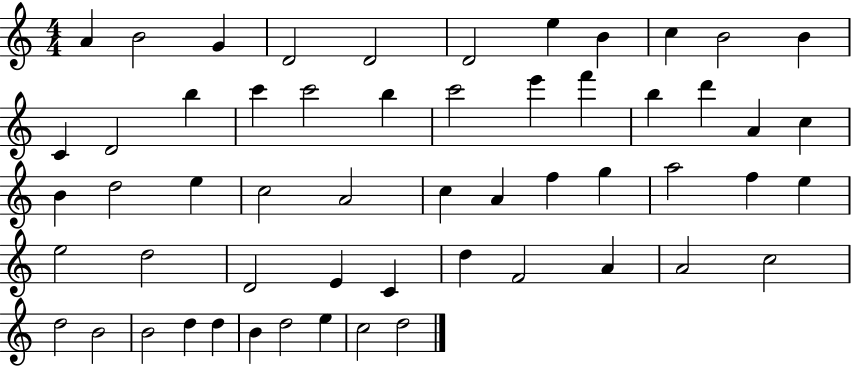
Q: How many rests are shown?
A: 0